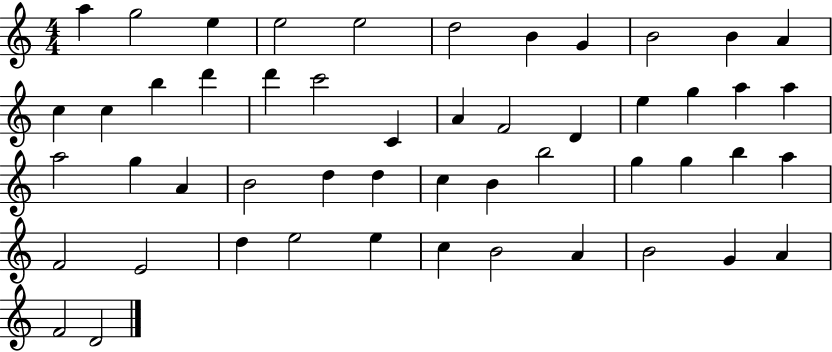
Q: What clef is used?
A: treble